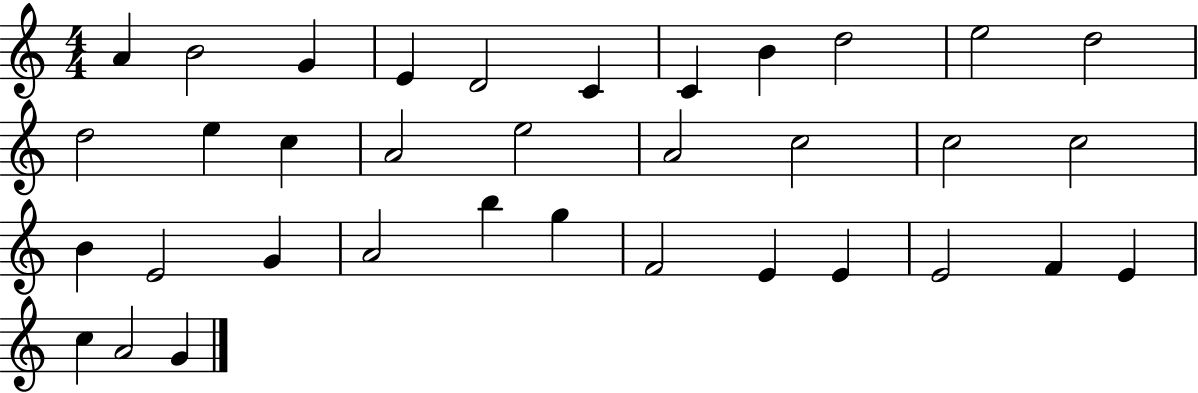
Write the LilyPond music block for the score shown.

{
  \clef treble
  \numericTimeSignature
  \time 4/4
  \key c \major
  a'4 b'2 g'4 | e'4 d'2 c'4 | c'4 b'4 d''2 | e''2 d''2 | \break d''2 e''4 c''4 | a'2 e''2 | a'2 c''2 | c''2 c''2 | \break b'4 e'2 g'4 | a'2 b''4 g''4 | f'2 e'4 e'4 | e'2 f'4 e'4 | \break c''4 a'2 g'4 | \bar "|."
}